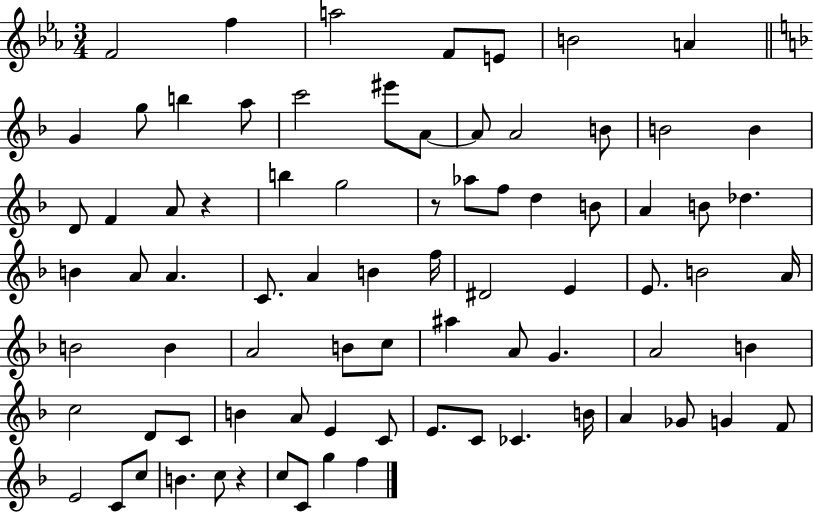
X:1
T:
M:3/4
L:1/8
K:Eb
F4 f2 | =a4 F =E | =B4 =A2 ||
K:Dm
G2 g =b2 a | c'4 ^e' A- | A A4 =B | =B4 =B2 |
D F2 A z2 | =b2 g4 | z _a f d2 =B | A2 =B _d3 |
=B2 A A3 | C3/2 A2 =B2 f/2 | ^D4 E2 | E3/2 =B4 A/2 |
=B4 =B2 | A4 =B c | ^a2 =A G3 | A4 =B2 |
c4 D C | =B2 A E2 C | E3/2 C _C3 =B/2 | A2 _G =G2 F |
E4 C c | =B3 c z2 | c C g2 f2 |]